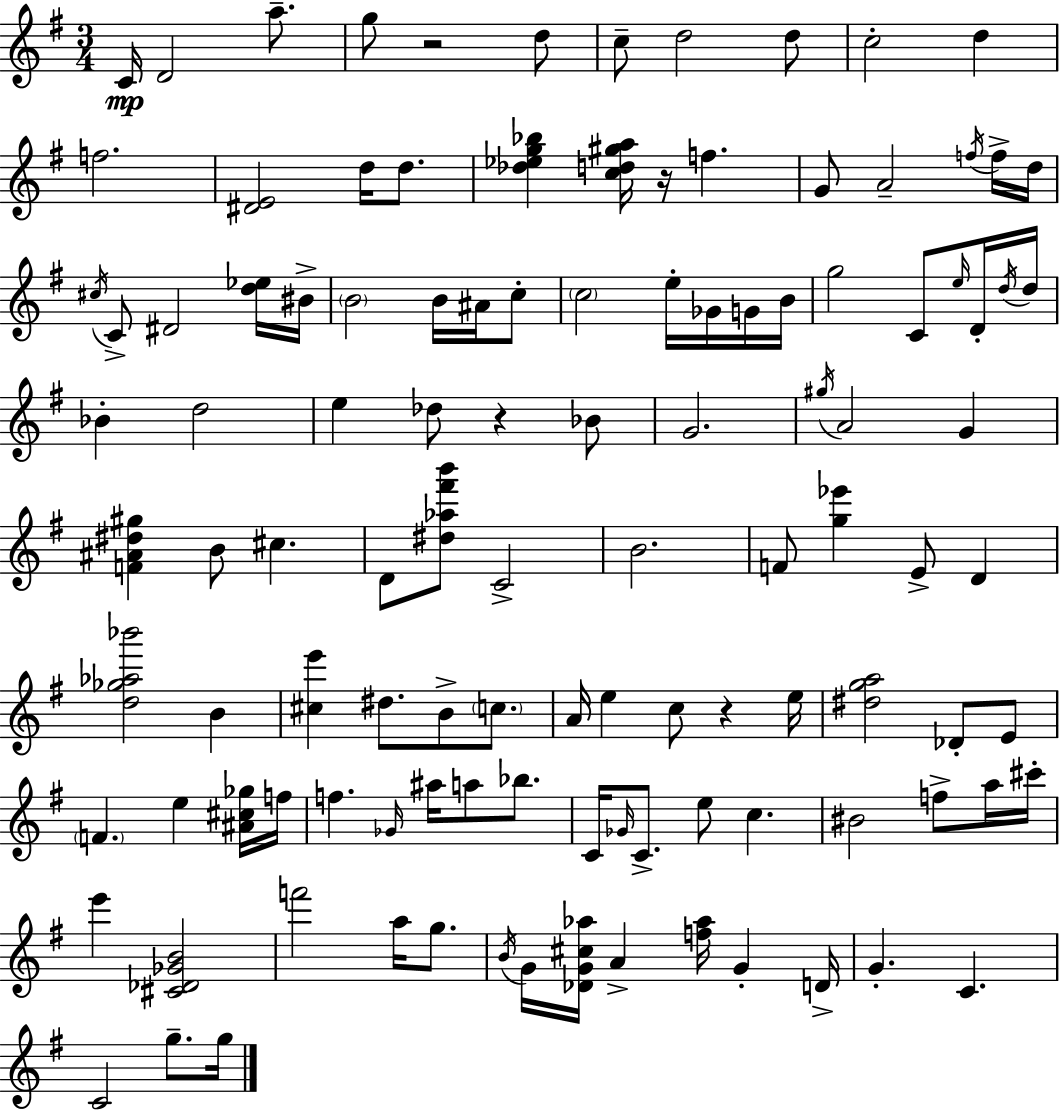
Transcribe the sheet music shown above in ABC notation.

X:1
T:
M:3/4
L:1/8
K:Em
!mp!C/2 D4 !tenuto!a3/2 | g z4 d | !tenuto!c d4 d | .c4 d2 |
=f6 | [^DE]4 =d/2 =d3/2 | [_d_eg_b]2 [c=d^ga]/2 z/2 =f3 | G !tenuto!A4 {/=f/2} !accent!=f/2 d/2 |
{/^c/2} !accent!=C ^D4 [=d_e]/2 !accent!^B/2 | B4 B/2 ^A/2 .c | c4 .e/2 _G/2 =G/2 B/2 | g4 C {e/2} .D/2 {/d/2} d/2 |
._B2 d4 | e2 _d z2 _B | G6 | {/^g/2} A4 =G2 |
[=F^A^d^g]2 B ^c3 | D [^d_af'b'] !accent!C4 | B6 | =F [g_e']2 !accent!=E D2 |
[d_g_a_b']4 =B2 | [^ce']2 ^d3/2 !accent!B =c3/2 | A/2 e2 c z2 e/2 | [^dga]4 ._D E |
=F3 e2 [^A^c_g]/2 =f/2 | =f3 {_G/2} ^a/2 =a _b3/2 | C/2 {_G/2} !accent!C3/2 e c3 | ^B4 !accent!=f a/2 .^c'/2 |
e'2 [^C_D_GB]4 | =f'4 a/2 g3/2 | {/B/2} G/2 [_DG^c_a]/2 !accent!=A2 [=f_a]/2 .G2 !accent!=D/2 | .G3 C3 |
C4 !tenuto!g3/2 g/2 |]